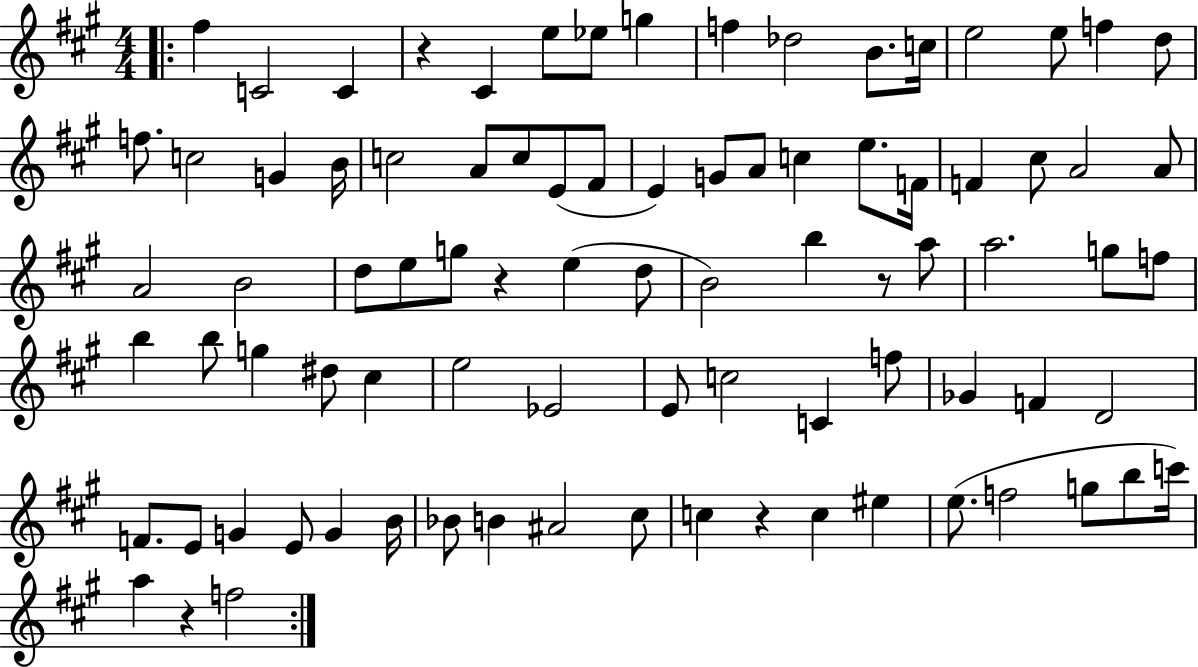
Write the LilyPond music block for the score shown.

{
  \clef treble
  \numericTimeSignature
  \time 4/4
  \key a \major
  \repeat volta 2 { \bar ".|:" fis''4 c'2 c'4 | r4 cis'4 e''8 ees''8 g''4 | f''4 des''2 b'8. c''16 | e''2 e''8 f''4 d''8 | \break f''8. c''2 g'4 b'16 | c''2 a'8 c''8 e'8( fis'8 | e'4) g'8 a'8 c''4 e''8. f'16 | f'4 cis''8 a'2 a'8 | \break a'2 b'2 | d''8 e''8 g''8 r4 e''4( d''8 | b'2) b''4 r8 a''8 | a''2. g''8 f''8 | \break b''4 b''8 g''4 dis''8 cis''4 | e''2 ees'2 | e'8 c''2 c'4 f''8 | ges'4 f'4 d'2 | \break f'8. e'8 g'4 e'8 g'4 b'16 | bes'8 b'4 ais'2 cis''8 | c''4 r4 c''4 eis''4 | e''8.( f''2 g''8 b''8 c'''16) | \break a''4 r4 f''2 | }
}